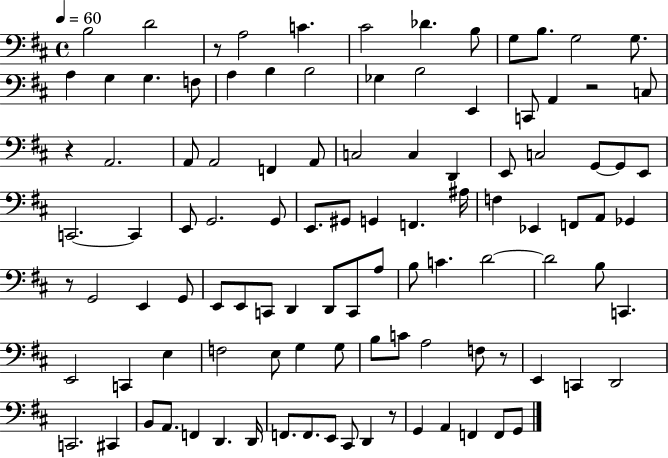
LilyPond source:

{
  \clef bass
  \time 4/4
  \defaultTimeSignature
  \key d \major
  \tempo 4 = 60
  b2 d'2 | r8 a2 c'4. | cis'2 des'4. b8 | g8 b8. g2 g8. | \break a4 g4 g4. f8 | a4 b4 b2 | ges4 b2 e,4 | c,8 a,4 r2 c8 | \break r4 a,2. | a,8 a,2 f,4 a,8 | c2 c4 d,4 | e,8 c2 g,8~ g,8 e,8 | \break c,2.~ c,4 | e,8 g,2. g,8 | e,8. gis,8 g,4 f,4. ais16 | f4 ees,4 f,8 a,8 ges,4 | \break r8 g,2 e,4 g,8 | e,8 e,8 c,8 d,4 d,8 c,8 a8 | b8 c'4. d'2~ | d'2 b8 c,4. | \break e,2 c,4 e4 | f2 e8 g4 g8 | b8 c'8 a2 f8 r8 | e,4 c,4 d,2 | \break c,2. cis,4 | b,8 a,8. f,4 d,4. d,16 | f,8. f,8. e,8 cis,8 d,4 r8 | g,4 a,4 f,4 f,8 g,8 | \break \bar "|."
}